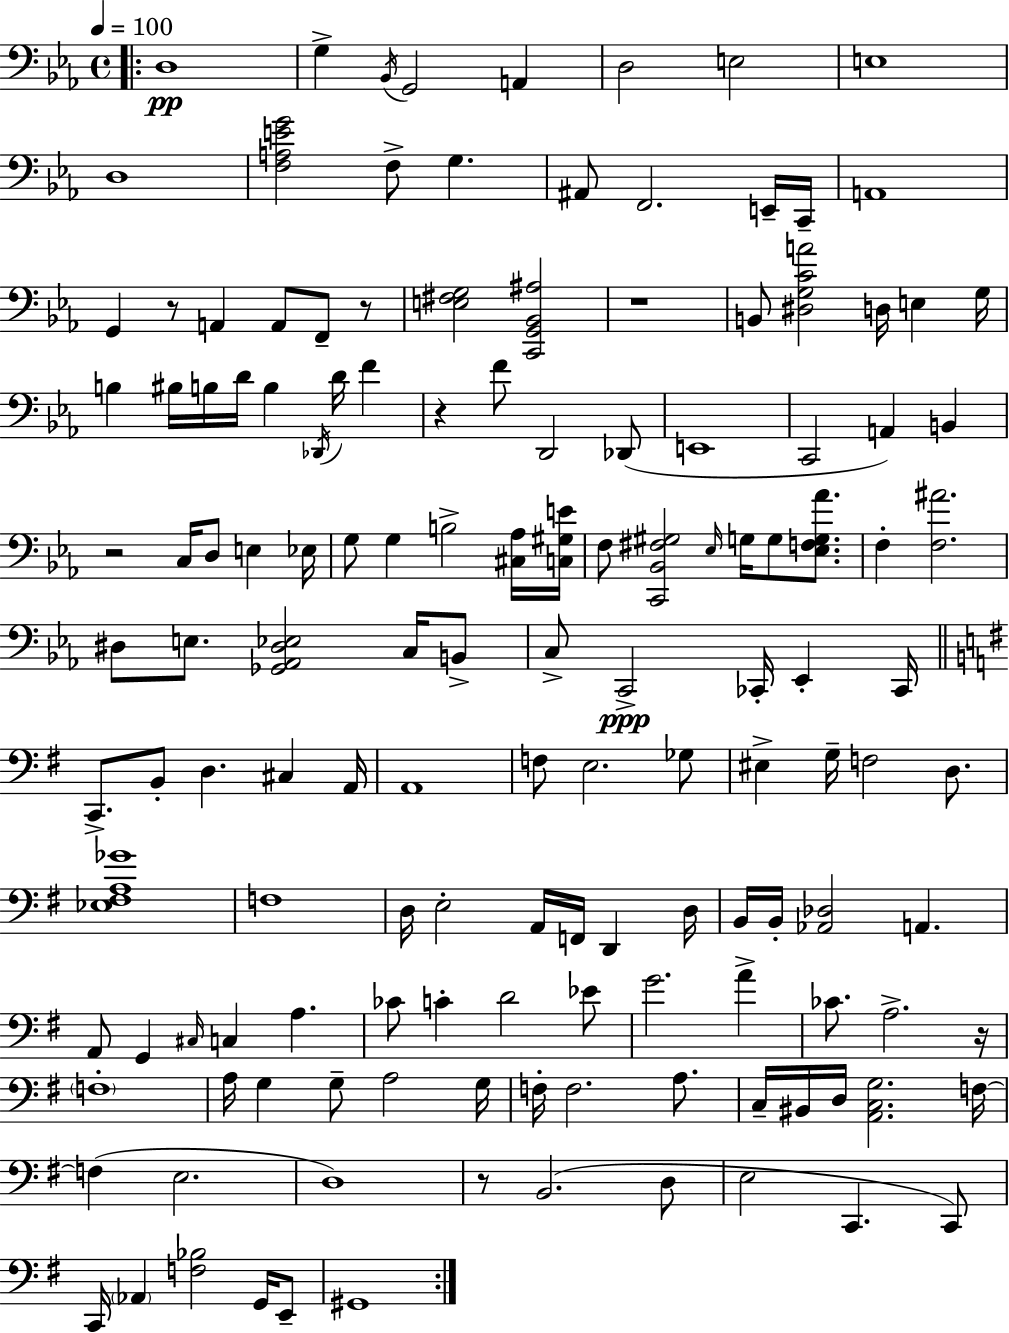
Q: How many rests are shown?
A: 7